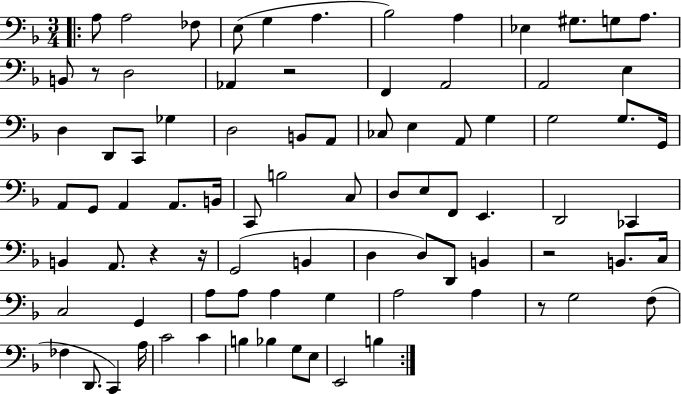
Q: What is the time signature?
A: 3/4